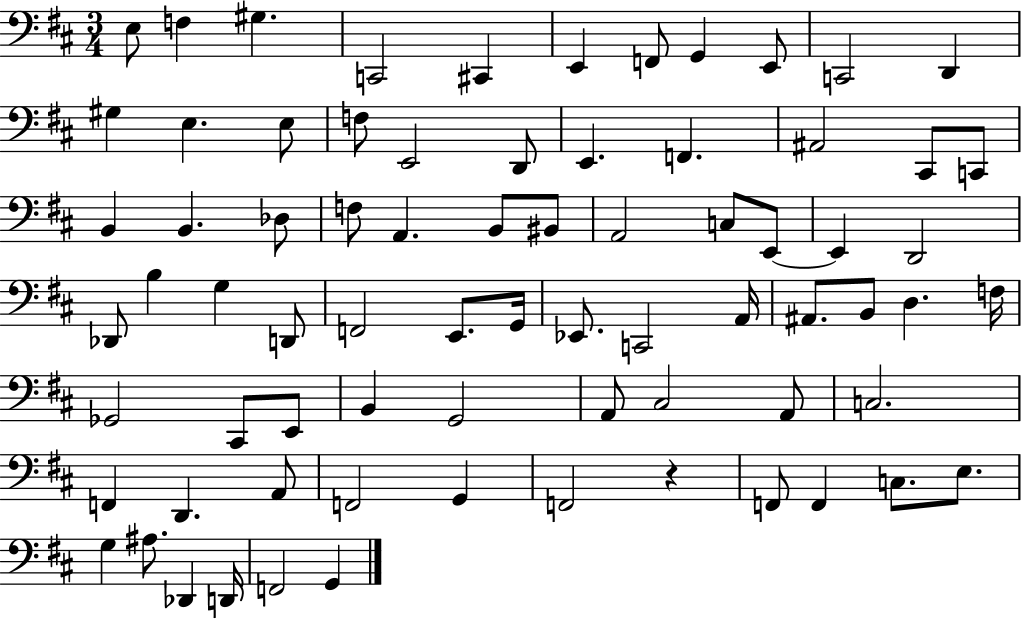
X:1
T:
M:3/4
L:1/8
K:D clef=bass
E, =F,2 ^G,3 | =C,,4 ^C,,2 | E,,2 =F,, G,,2 E,, | =C,,4 D,,2 |
^G,2 E,3 E, | =F, E,,4 D,, | E,,3 =F,,3 | ^A,,4 C,, =C,, |
B,,2 B,,3 _D, | =F, A,,3 B,, ^B,, | A,,4 =C, E,,- | E,,2 D,,4 |
_D,, B,2 G,2 =D,, | =F,,4 E,,3/2 G,,/2 | _E,,3/2 =C,,4 A,,/2 | ^A,,3/2 B,, D,3 =F,/2 |
_G,,4 C,, E,, | B,,2 G,,4 | A,, C,4 A,, | =C,6 |
=F,,2 D,,3 A,, | =F,,4 G,,2 | =F,,4 z2 | =F,, =F,,2 =C,3/2 E,3/2 |
G,2 ^A,3/2 _D,,2 =D,,/2 | =F,,4 G,,2 |]